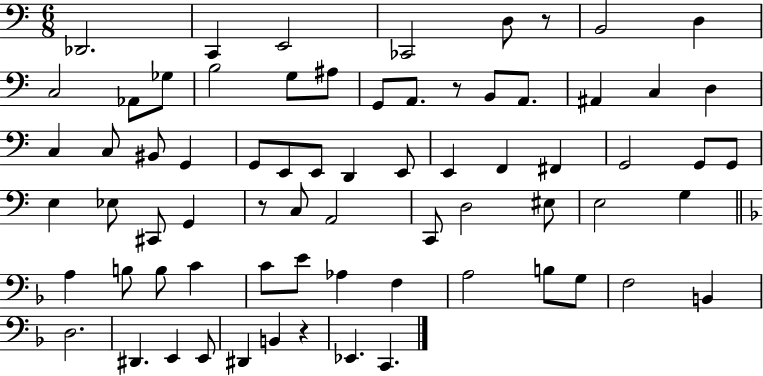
{
  \clef bass
  \numericTimeSignature
  \time 6/8
  \key c \major
  des,2. | c,4 e,2 | ces,2 d8 r8 | b,2 d4 | \break c2 aes,8 ges8 | b2 g8 ais8 | g,8 a,8. r8 b,8 a,8. | ais,4 c4 d4 | \break c4 c8 bis,8 g,4 | g,8 e,8 e,8 d,4 e,8 | e,4 f,4 fis,4 | g,2 g,8 g,8 | \break e4 ees8 cis,8 g,4 | r8 c8 a,2 | c,8 d2 eis8 | e2 g4 | \break \bar "||" \break \key f \major a4 b8 b8 c'4 | c'8 e'8 aes4 f4 | a2 b8 g8 | f2 b,4 | \break d2. | dis,4. e,4 e,8 | dis,4 b,4 r4 | ees,4. c,4. | \break \bar "|."
}